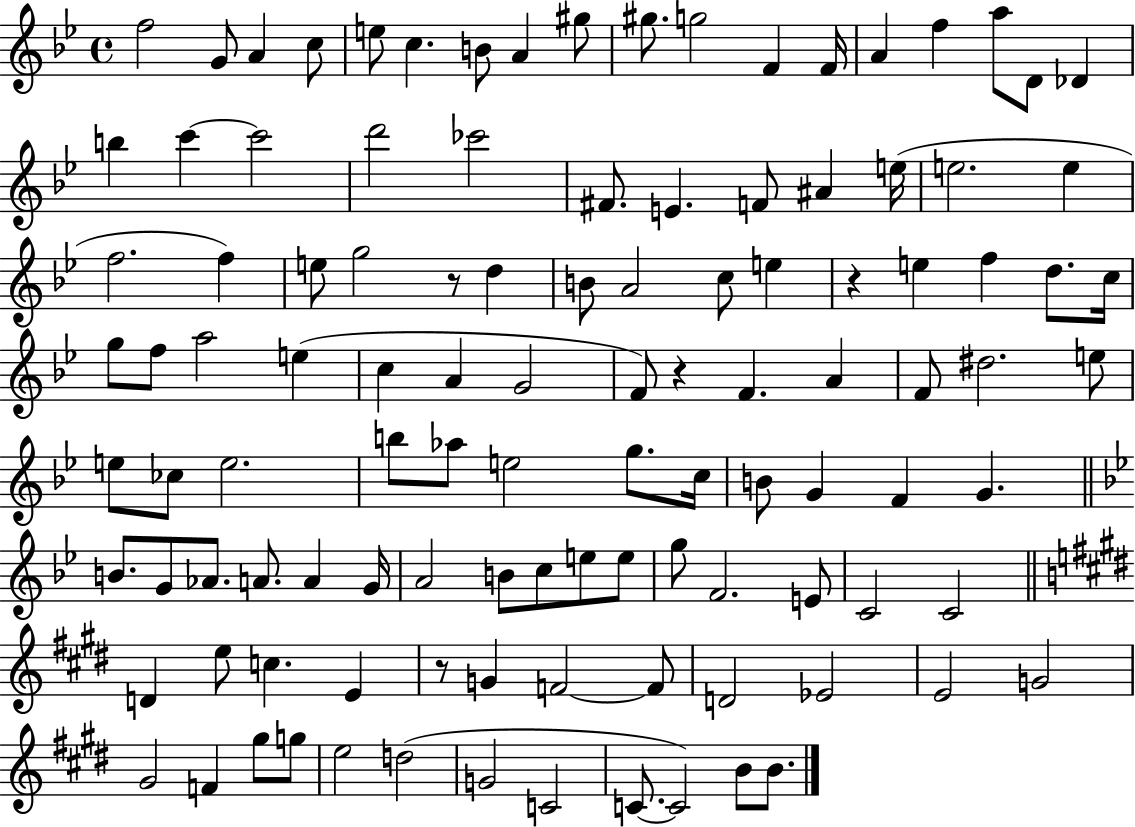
{
  \clef treble
  \time 4/4
  \defaultTimeSignature
  \key bes \major
  f''2 g'8 a'4 c''8 | e''8 c''4. b'8 a'4 gis''8 | gis''8. g''2 f'4 f'16 | a'4 f''4 a''8 d'8 des'4 | \break b''4 c'''4~ c'''2 | d'''2 ces'''2 | fis'8. e'4. f'8 ais'4 e''16( | e''2. e''4 | \break f''2. f''4) | e''8 g''2 r8 d''4 | b'8 a'2 c''8 e''4 | r4 e''4 f''4 d''8. c''16 | \break g''8 f''8 a''2 e''4( | c''4 a'4 g'2 | f'8) r4 f'4. a'4 | f'8 dis''2. e''8 | \break e''8 ces''8 e''2. | b''8 aes''8 e''2 g''8. c''16 | b'8 g'4 f'4 g'4. | \bar "||" \break \key bes \major b'8. g'8 aes'8. a'8. a'4 g'16 | a'2 b'8 c''8 e''8 e''8 | g''8 f'2. e'8 | c'2 c'2 | \break \bar "||" \break \key e \major d'4 e''8 c''4. e'4 | r8 g'4 f'2~ f'8 | d'2 ees'2 | e'2 g'2 | \break gis'2 f'4 gis''8 g''8 | e''2 d''2( | g'2 c'2 | c'8.~ c'2) b'8 b'8. | \break \bar "|."
}